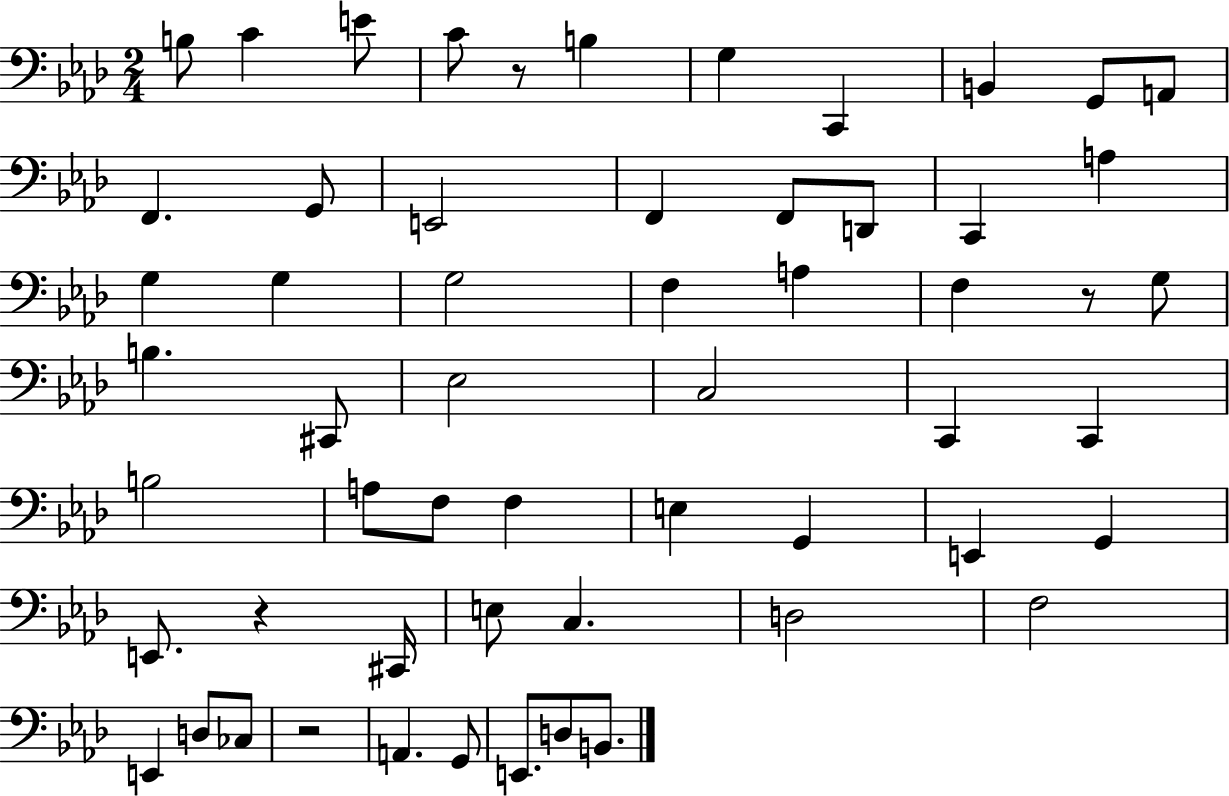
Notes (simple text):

B3/e C4/q E4/e C4/e R/e B3/q G3/q C2/q B2/q G2/e A2/e F2/q. G2/e E2/h F2/q F2/e D2/e C2/q A3/q G3/q G3/q G3/h F3/q A3/q F3/q R/e G3/e B3/q. C#2/e Eb3/h C3/h C2/q C2/q B3/h A3/e F3/e F3/q E3/q G2/q E2/q G2/q E2/e. R/q C#2/s E3/e C3/q. D3/h F3/h E2/q D3/e Cb3/e R/h A2/q. G2/e E2/e. D3/e B2/e.